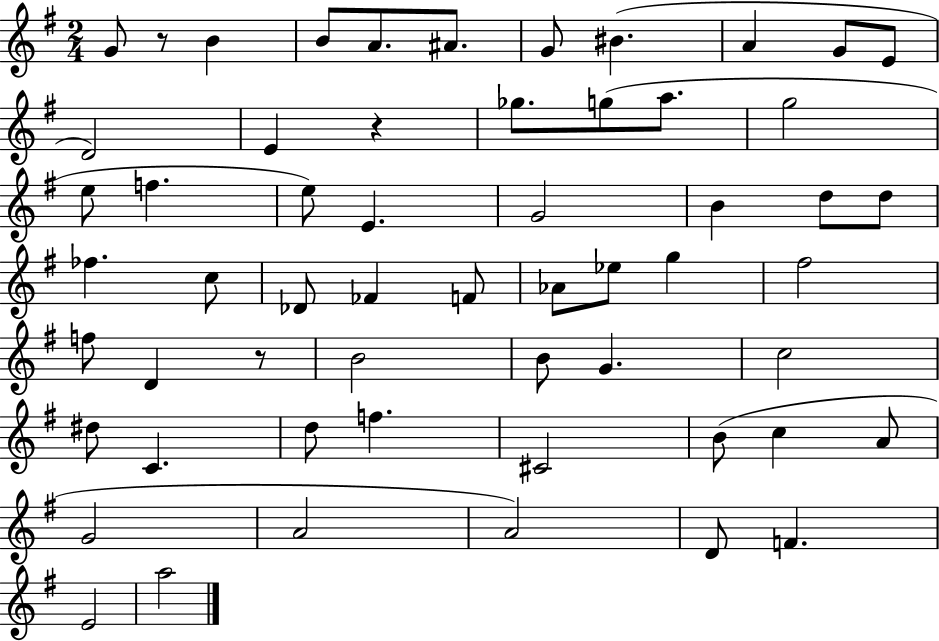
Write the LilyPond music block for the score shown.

{
  \clef treble
  \numericTimeSignature
  \time 2/4
  \key g \major
  g'8 r8 b'4 | b'8 a'8. ais'8. | g'8 bis'4.( | a'4 g'8 e'8 | \break d'2) | e'4 r4 | ges''8. g''8( a''8. | g''2 | \break e''8 f''4. | e''8) e'4. | g'2 | b'4 d''8 d''8 | \break fes''4. c''8 | des'8 fes'4 f'8 | aes'8 ees''8 g''4 | fis''2 | \break f''8 d'4 r8 | b'2 | b'8 g'4. | c''2 | \break dis''8 c'4. | d''8 f''4. | cis'2 | b'8( c''4 a'8 | \break g'2 | a'2 | a'2) | d'8 f'4. | \break e'2 | a''2 | \bar "|."
}